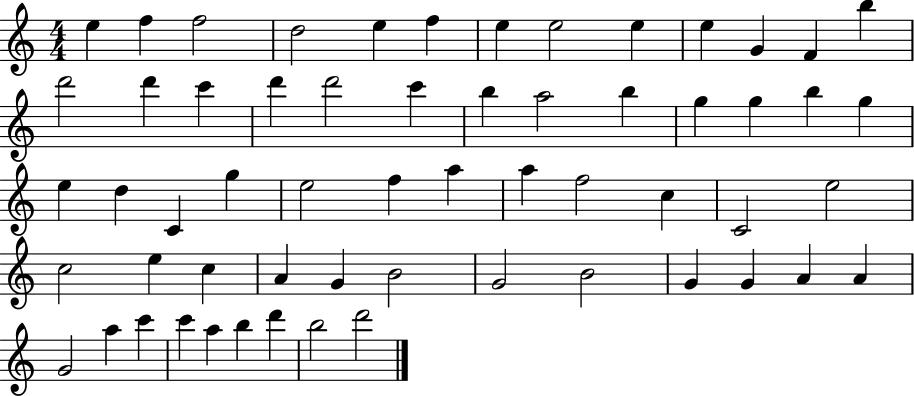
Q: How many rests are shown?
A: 0